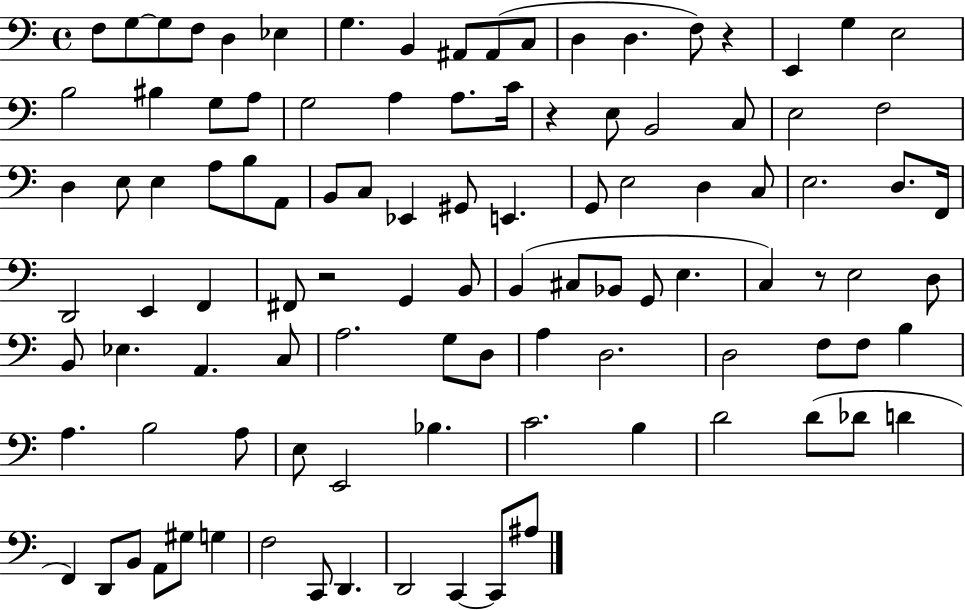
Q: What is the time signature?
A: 4/4